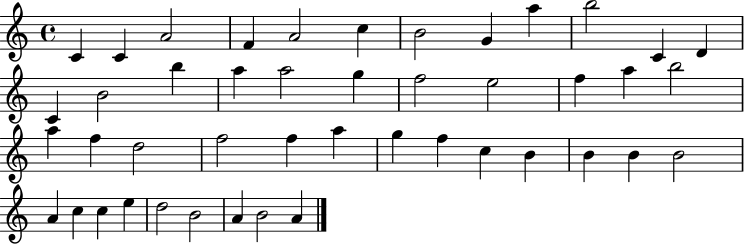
X:1
T:
M:C
L:1/8
K:C
C2 C2 A4 | F2 A4 c2 | B4 G2 a2 | b4 C2 D2 |
C2 B4 b2 | a2 a4 g2 | f4 e4 | f2 a2 b4 |
a2 f2 d4 | f4 f2 a2 | g2 f2 c2 B2 | B2 B2 B4 |
A2 c2 c2 e2 | d4 B4 | A2 B4 A2 |]